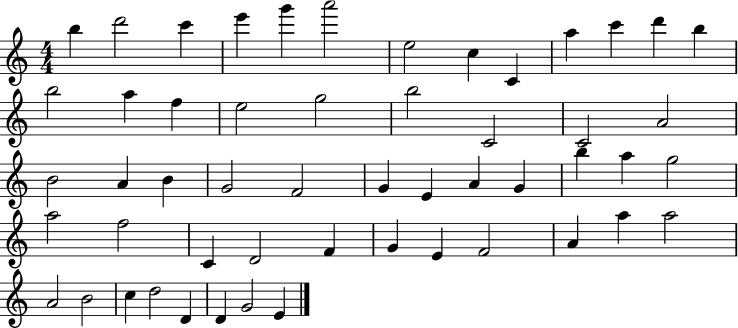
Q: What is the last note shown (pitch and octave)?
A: E4